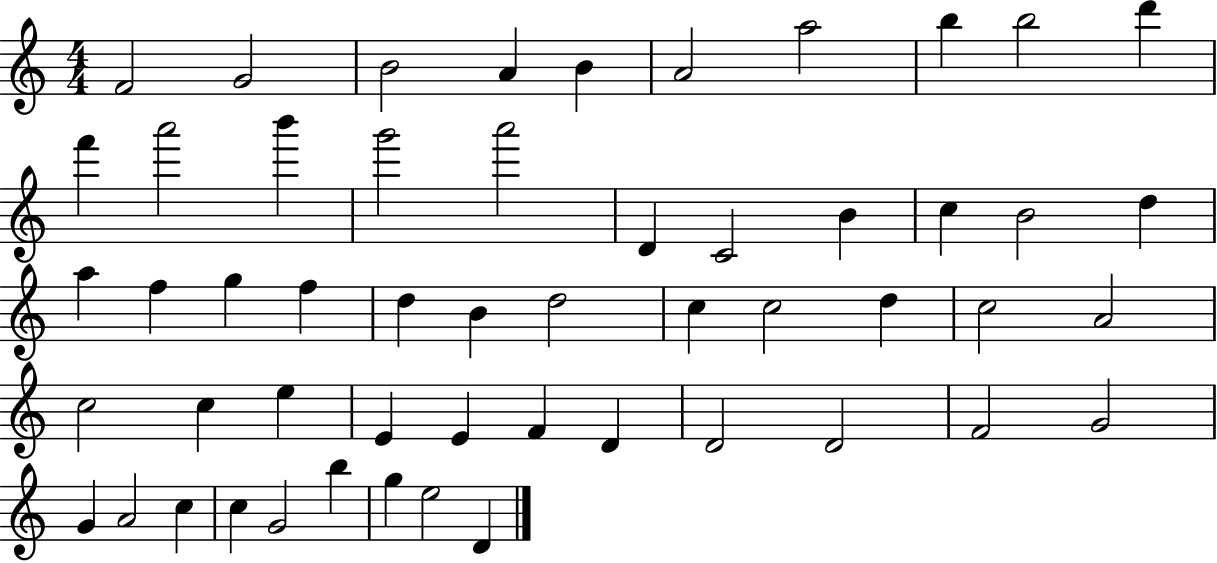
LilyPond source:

{
  \clef treble
  \numericTimeSignature
  \time 4/4
  \key c \major
  f'2 g'2 | b'2 a'4 b'4 | a'2 a''2 | b''4 b''2 d'''4 | \break f'''4 a'''2 b'''4 | g'''2 a'''2 | d'4 c'2 b'4 | c''4 b'2 d''4 | \break a''4 f''4 g''4 f''4 | d''4 b'4 d''2 | c''4 c''2 d''4 | c''2 a'2 | \break c''2 c''4 e''4 | e'4 e'4 f'4 d'4 | d'2 d'2 | f'2 g'2 | \break g'4 a'2 c''4 | c''4 g'2 b''4 | g''4 e''2 d'4 | \bar "|."
}